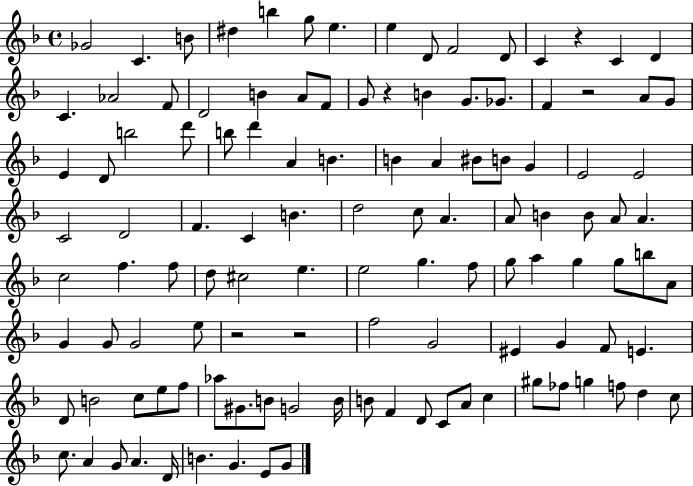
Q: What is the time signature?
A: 4/4